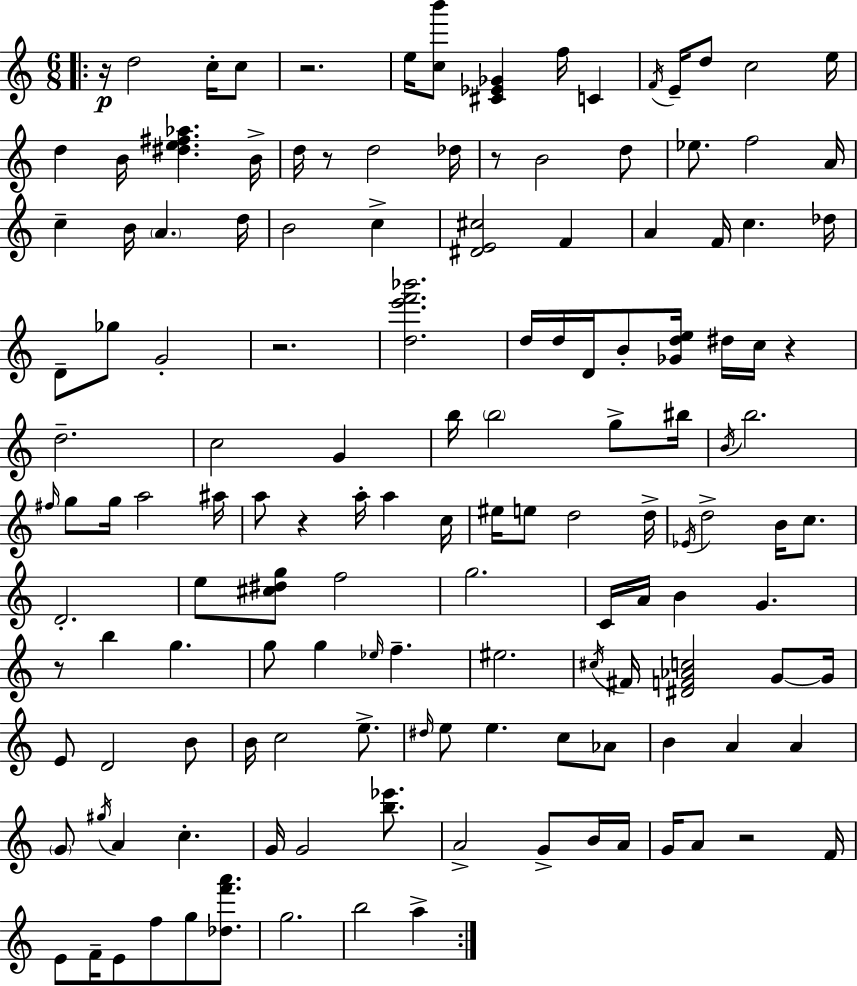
{
  \clef treble
  \numericTimeSignature
  \time 6/8
  \key c \major
  \repeat volta 2 { \bar ".|:" r16\p d''2 c''16-. c''8 | r2. | e''16 <c'' b'''>8 <cis' ees' ges'>4 f''16 c'4 | \acciaccatura { f'16 } e'16-- d''8 c''2 e''16 | \break d''4 b'16 <dis'' e'' fis'' aes''>4. b'16-> | d''16 r8 d''2 des''16 | r8 b'2 d''8 | ees''8. f''2 a'16 | \break c''4-- b'16 \parenthesize a'4. d''16 | b'2 c''4-> | <dis' e' cis''>2 f'4 | a'4 f'16 c''4. des''16 | \break d'8-- ges''8 g'2-. | r2. | <d'' e''' f''' bes'''>2. | d''16 d''16 d'16 b'8-. <ges' d'' e''>16 dis''16 c''16 r4 | \break d''2.-- | c''2 g'4 | b''16 \parenthesize b''2 g''8-> bis''16 | \acciaccatura { b'16 } b''2. | \break \grace { fis''16 } g''8 g''16 a''2 ais''16 | a''8 r4 a''16-. a''4 c''16 | eis''16 e''8 d''2 d''16-> | \acciaccatura { ees'16 } d''2-> b'16 c''8. | \break d'2.-. | e''8 <cis'' dis'' g''>8 f''2 | g''2. | c'16 a'16 b'4 g'4. | \break r8 b''4 g''4. | g''8 g''4 \grace { ees''16 } f''4.-- | eis''2. | \acciaccatura { cis''16 } fis'16 <dis' f' aes' c''>2 g'8~ g'16 | \break e'8 d'2 b'8 | b'16 c''2 e''8.-> | \grace { dis''16 } e''8 e''4. c''8 aes'8 | b'4 a'4 a'4 | \break \parenthesize g'8 \acciaccatura { gis''16 } a'4 c''4.-. | g'16 g'2 <b'' ees'''>8. | a'2-> g'8-> b'16 a'16 | g'16 a'8 r2 f'16 | \break e'8 f'16-- e'8 f''8 g''8 <des'' f''' a'''>8. | g''2. | b''2 a''4-> | }
}